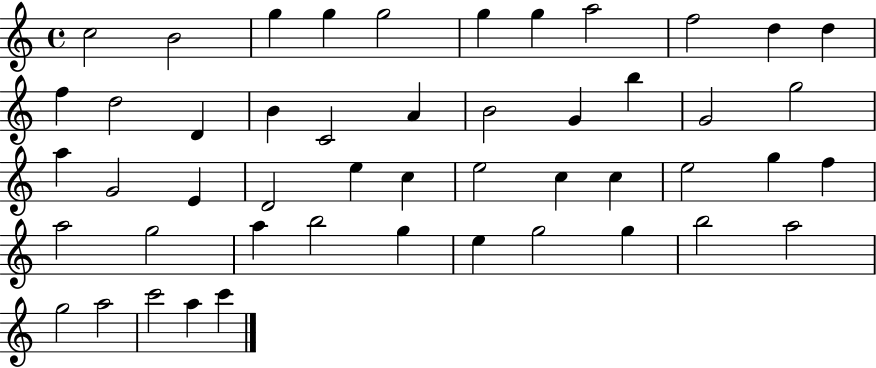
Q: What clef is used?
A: treble